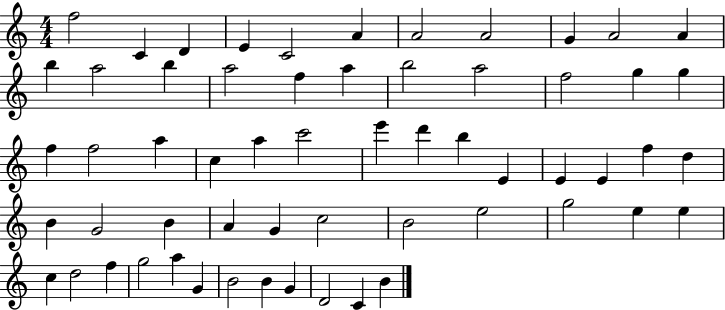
F5/h C4/q D4/q E4/q C4/h A4/q A4/h A4/h G4/q A4/h A4/q B5/q A5/h B5/q A5/h F5/q A5/q B5/h A5/h F5/h G5/q G5/q F5/q F5/h A5/q C5/q A5/q C6/h E6/q D6/q B5/q E4/q E4/q E4/q F5/q D5/q B4/q G4/h B4/q A4/q G4/q C5/h B4/h E5/h G5/h E5/q E5/q C5/q D5/h F5/q G5/h A5/q G4/q B4/h B4/q G4/q D4/h C4/q B4/q